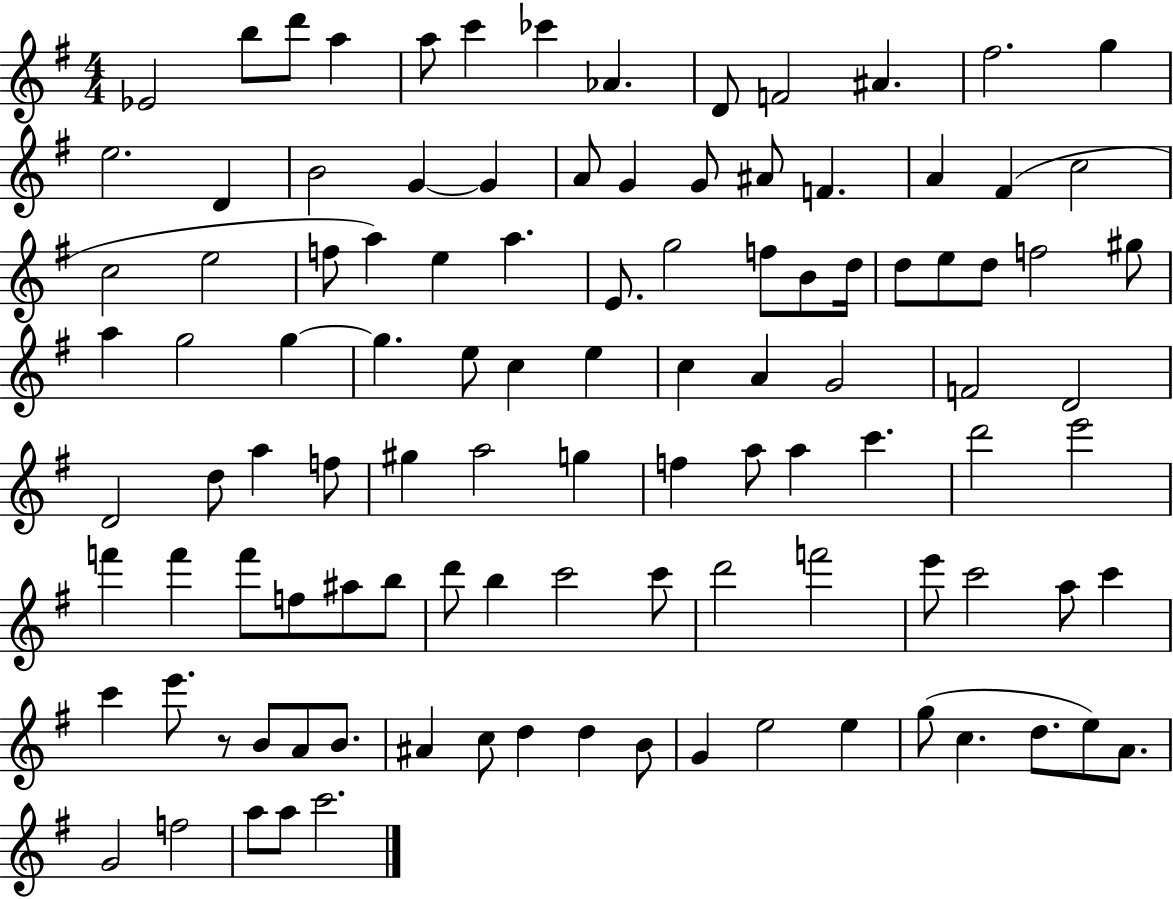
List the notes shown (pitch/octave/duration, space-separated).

Eb4/h B5/e D6/e A5/q A5/e C6/q Cb6/q Ab4/q. D4/e F4/h A#4/q. F#5/h. G5/q E5/h. D4/q B4/h G4/q G4/q A4/e G4/q G4/e A#4/e F4/q. A4/q F#4/q C5/h C5/h E5/h F5/e A5/q E5/q A5/q. E4/e. G5/h F5/e B4/e D5/s D5/e E5/e D5/e F5/h G#5/e A5/q G5/h G5/q G5/q. E5/e C5/q E5/q C5/q A4/q G4/h F4/h D4/h D4/h D5/e A5/q F5/e G#5/q A5/h G5/q F5/q A5/e A5/q C6/q. D6/h E6/h F6/q F6/q F6/e F5/e A#5/e B5/e D6/e B5/q C6/h C6/e D6/h F6/h E6/e C6/h A5/e C6/q C6/q E6/e. R/e B4/e A4/e B4/e. A#4/q C5/e D5/q D5/q B4/e G4/q E5/h E5/q G5/e C5/q. D5/e. E5/e A4/e. G4/h F5/h A5/e A5/e C6/h.